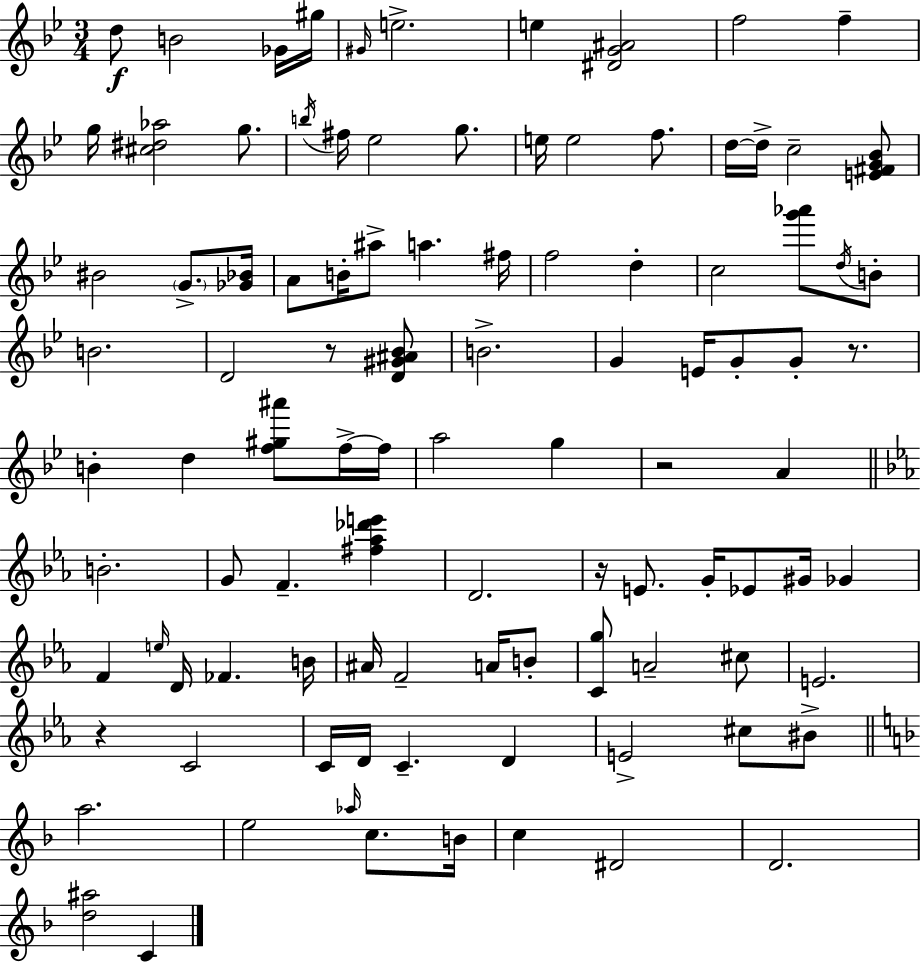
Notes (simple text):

D5/e B4/h Gb4/s G#5/s {G#4/s} E5/h. E5/q [D#4,G4,A#4]/h F5/h F5/q G5/s [C#5,D#5,Ab5]/h G5/e. {B5/s} F#5/s Eb5/h G5/e. E5/s E5/h F5/e. D5/s D5/s C5/h [E4,F#4,G4,Bb4]/e B#4/h G4/e. [Gb4,Bb4]/s A4/e B4/s A#5/e A5/q. F#5/s F5/h D5/q C5/h [G6,Ab6]/e {D5/s} B4/e B4/h. D4/h R/e [D4,G#4,A#4,Bb4]/e B4/h. G4/q E4/s G4/e G4/e R/e. B4/q D5/q [F5,G#5,A#6]/e F5/s F5/s A5/h G5/q R/h A4/q B4/h. G4/e F4/q. [F#5,Ab5,Db6,E6]/q D4/h. R/s E4/e. G4/s Eb4/e G#4/s Gb4/q F4/q {E5/s} D4/s Fb4/q. B4/s A#4/s F4/h A4/s B4/e [C4,G5]/e A4/h C#5/e E4/h. R/q C4/h C4/s D4/s C4/q. D4/q E4/h C#5/e B#4/e A5/h. E5/h {Ab5/s} C5/e. B4/s C5/q D#4/h D4/h. [D5,A#5]/h C4/q